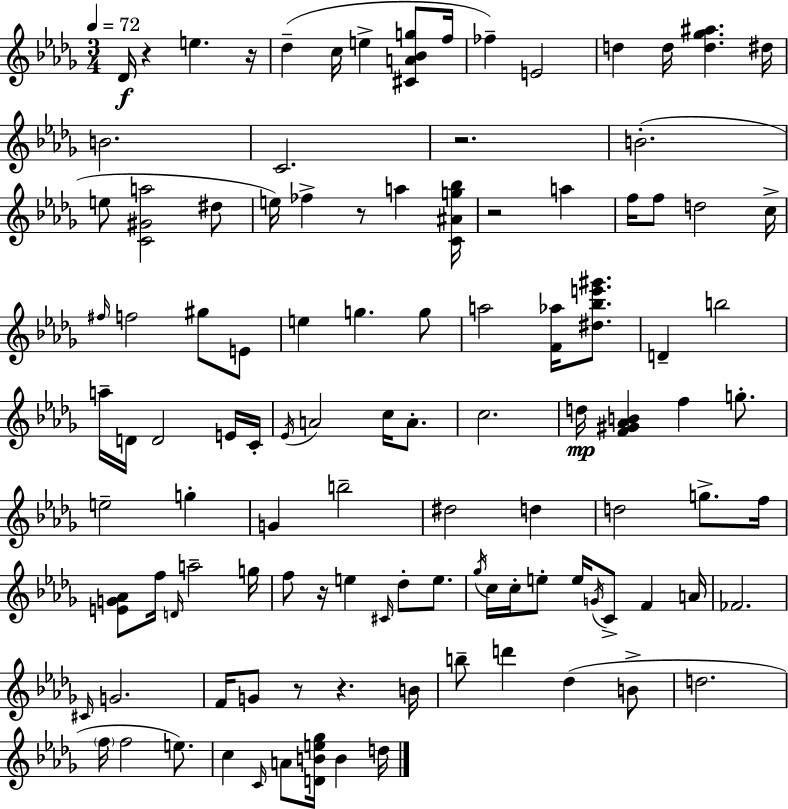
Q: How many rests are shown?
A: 8